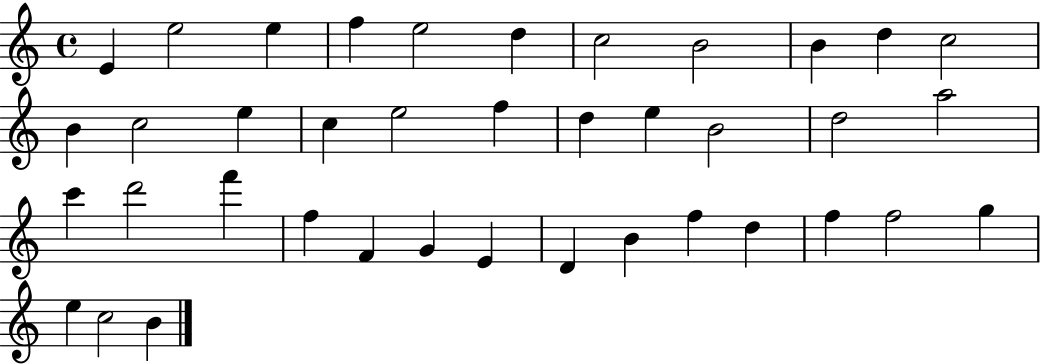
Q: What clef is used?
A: treble